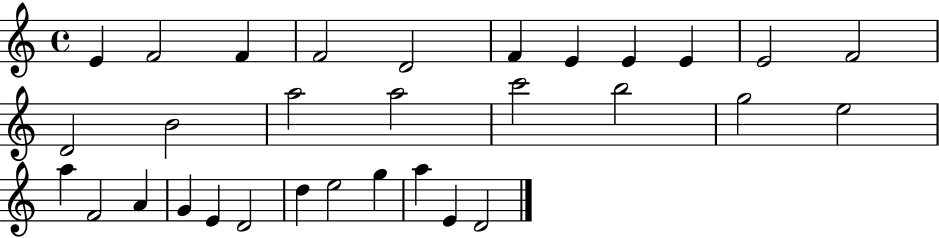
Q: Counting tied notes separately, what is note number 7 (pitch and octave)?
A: E4